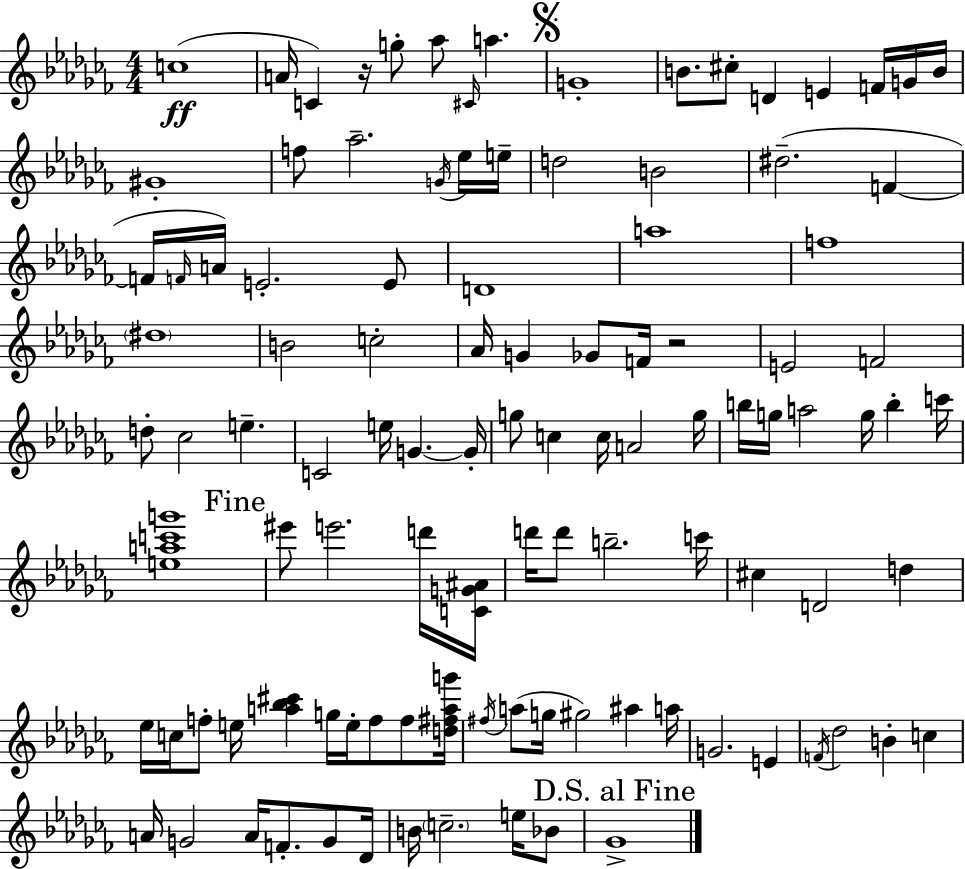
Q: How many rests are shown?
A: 2